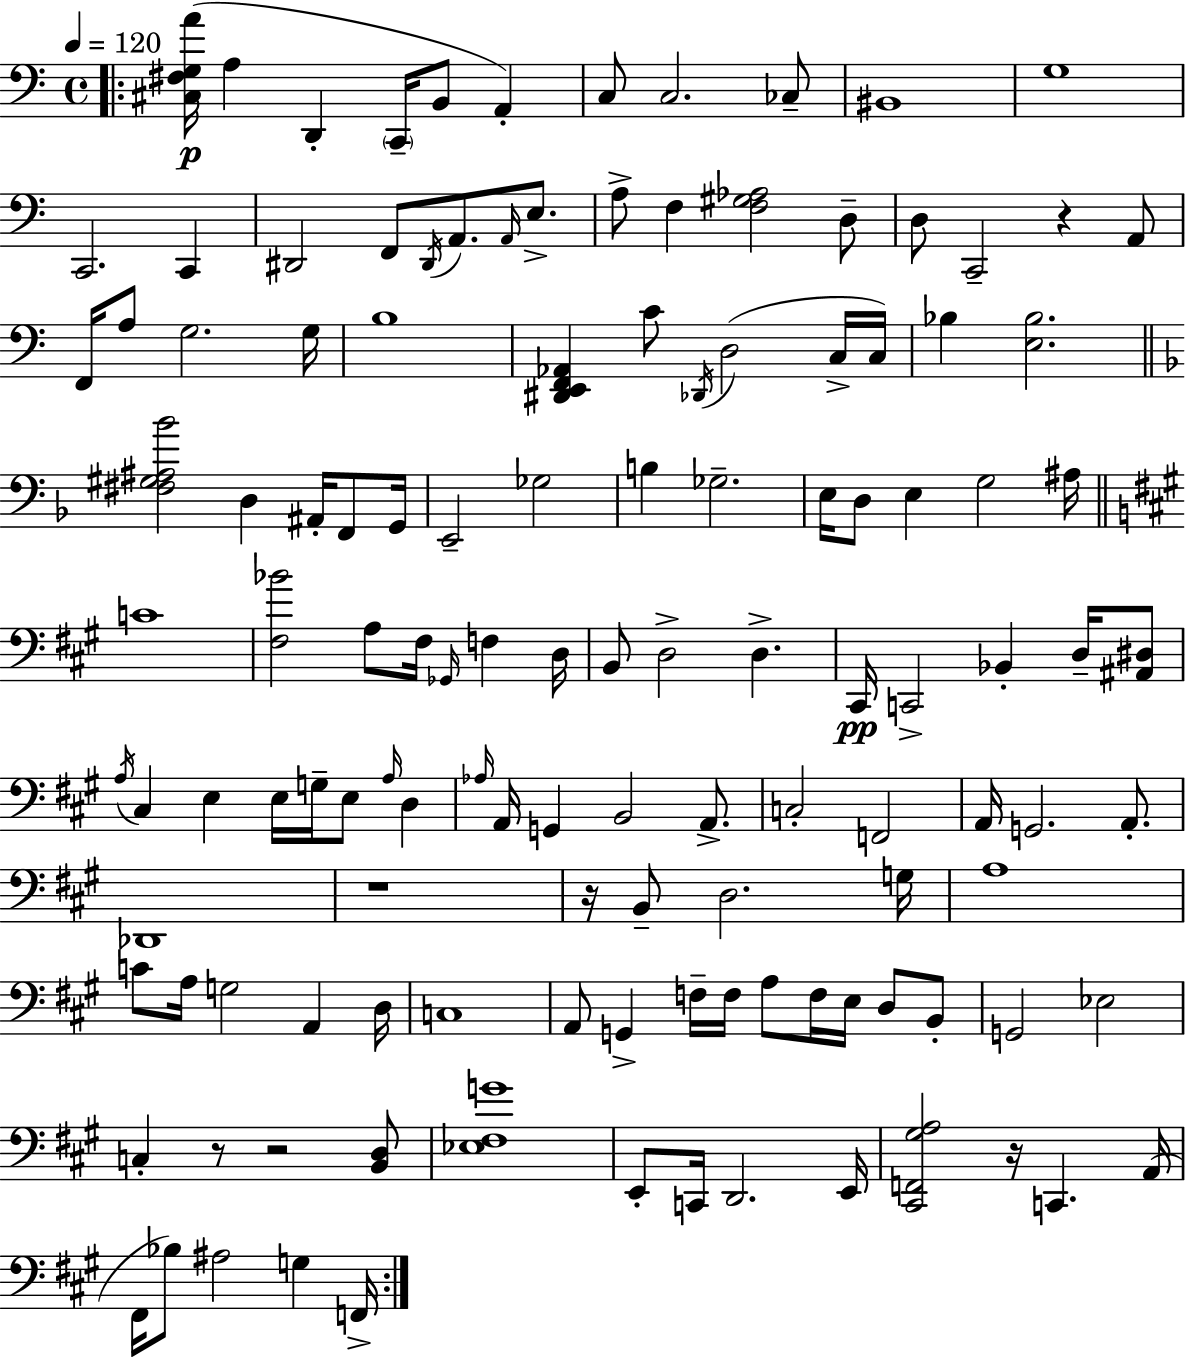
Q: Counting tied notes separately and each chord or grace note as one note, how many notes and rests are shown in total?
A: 129